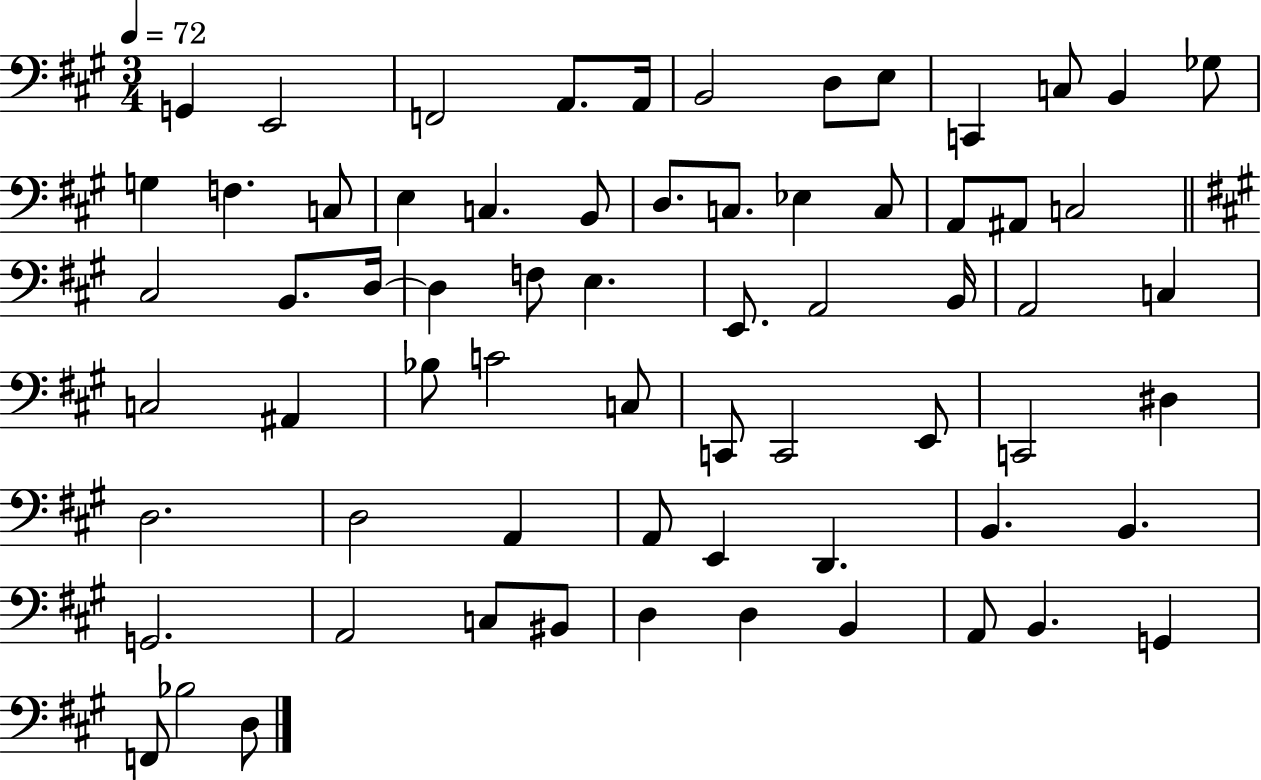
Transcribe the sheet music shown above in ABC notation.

X:1
T:
M:3/4
L:1/8
Q:1/4=72
K:A clef=bass
=G,,2 E,,4 | =F,,4 A,,3/2 A,,/2 | B,,4 D, E, | =C,,2 =C, B,,2 _G, |
=G,2 =F,3 =C, | E,2 =C,3 B,, | D,3/2 =C,3/2 _E,2 =C, | A,, ^A,, =C,4 ||
K:A clef=bass
C,4 B,,3/2 D,/2- | D,2 =F, E,3 | E,,3/2 A,,4 B,,/2 | A,,4 =C,2 |
=C,4 ^A,,2 | _B, =C4 =C, | =C,, =C,,4 E,, | =C,,4 ^D,2 |
D,6 | D,4 A,,2 | A,, E,,2 D,,3 | B,,3 B,,3 |
=G,,6 | A,,4 =C, ^B,, | D,2 D,2 B,,2 | A,, B,,3 =G,,2 |
=F,, _B,4 D, |]